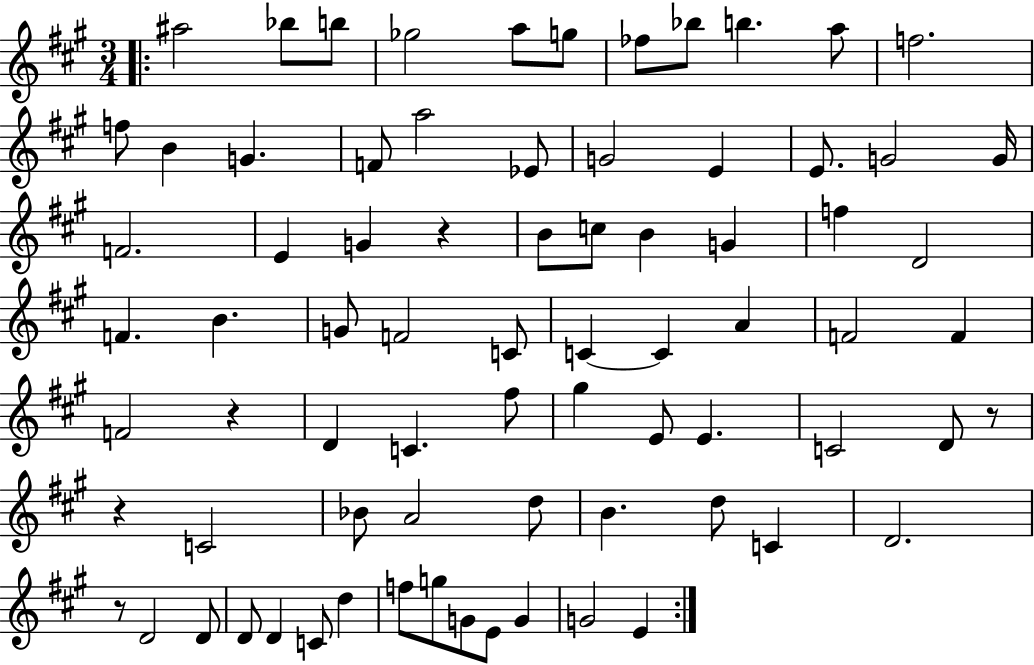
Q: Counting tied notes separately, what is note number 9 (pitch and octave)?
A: B5